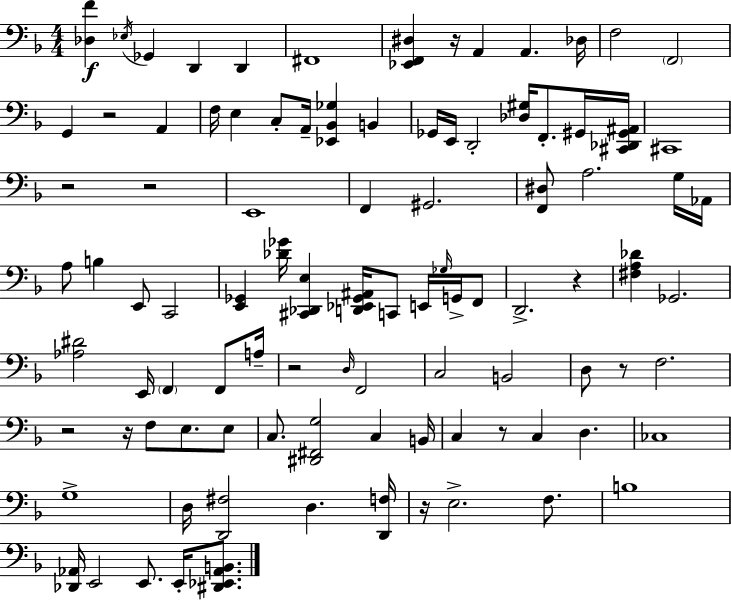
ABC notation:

X:1
T:
M:4/4
L:1/8
K:F clef=bass
!f![_D,F]2 {/_E,/2} _G,,2 =D,,2 =D,,2 | ^F,,8 | [_E,,F,,^D,]2 z/2 A,,2 A,,3 _D,/2 | F,4 F,,4 |
G,,2 z4 A,,2 | F,/2 E,2 .C, !tenuto!A,,/2 [_E,,B,,_G,]2 =B,,2 | _G,,/2 E,,/2 .D,,4 [_D,^G,]/2 .F,,3/2 ^G,,/2 [^C,,_D,,^G,,^A,,]/2 | ^C,,8 |
z4 z4 | E,,8 | F,,2 ^G,,6 | [F,,^D,] A,6 G,/2 _A,,/2 |
A, =B,2 E,, C,,4 | [E,,_G,,]2 [_D_G]/2 [^C,,_D,,E,]2 [=D,,_E,,_G,,^A,,]/2 =C,, =E,,/2 {_G,/2} !accent!=G,,/2 F,, | !accent!D,,6 z2 | [^F,A,_D]2 _G,,6 |
[_A,^D]4 E,,/2 F,,2 F,, !tenuto!=A,/2 | z4 {D,/2} F,,4 | C,4 =B,,4 | D, z F,6 |
z4 z/2 F, E,3/2 E, | C,3/2 [^D,,^F,,G,]4 C,2 =B,,/2 | C,2 z C,2 D,3 | _C,8 |
!accent!G,8 | D,/2 [D,,^F,]4 D,3 [D,,=F,]/2 | z/2 !accent!E,6 F,3/2 | =B,8 |
[_D,,_A,,]/2 E,,4 E,,3/2 .E,,/2 [^D,,_E,,_A,,=B,,]3/2 |]